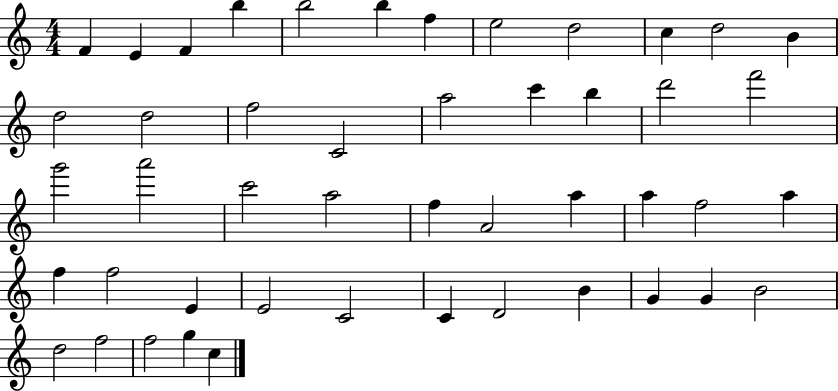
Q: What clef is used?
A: treble